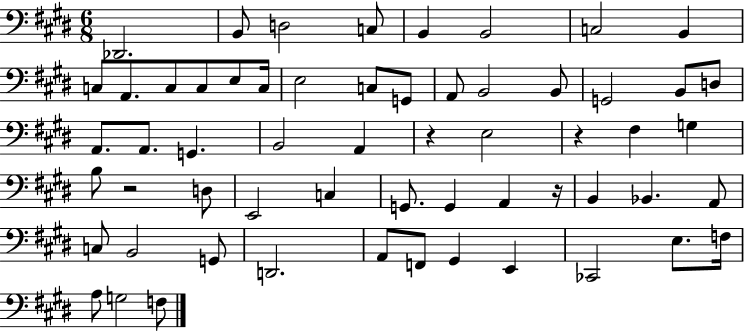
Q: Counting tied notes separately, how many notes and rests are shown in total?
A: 59